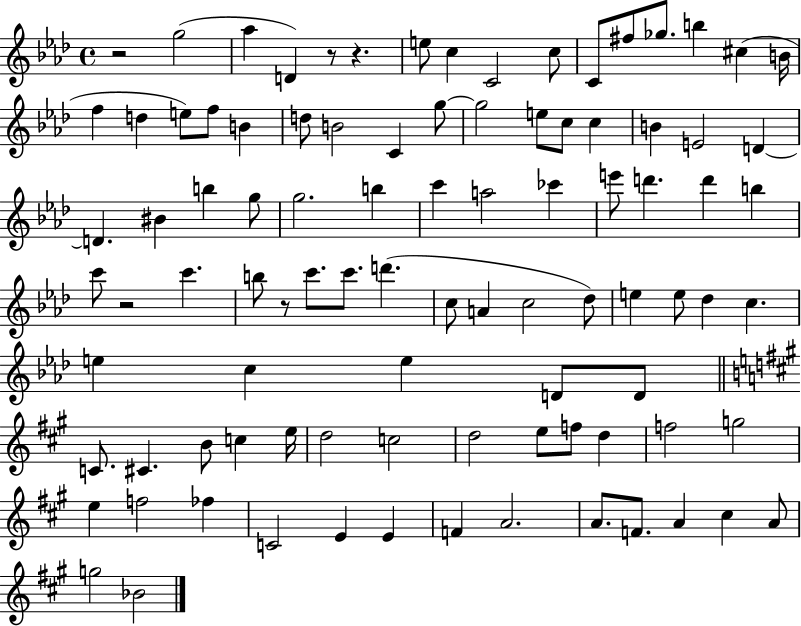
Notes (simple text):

R/h G5/h Ab5/q D4/q R/e R/q. E5/e C5/q C4/h C5/e C4/e F#5/e Gb5/e. B5/q C#5/q B4/s F5/q D5/q E5/e F5/e B4/q D5/e B4/h C4/q G5/e G5/h E5/e C5/e C5/q B4/q E4/h D4/q D4/q. B#4/q B5/q G5/e G5/h. B5/q C6/q A5/h Cb6/q E6/e D6/q. D6/q B5/q C6/e R/h C6/q. B5/e R/e C6/e. C6/e. D6/q. C5/e A4/q C5/h Db5/e E5/q E5/e Db5/q C5/q. E5/q C5/q E5/q D4/e D4/e C4/e. C#4/q. B4/e C5/q E5/s D5/h C5/h D5/h E5/e F5/e D5/q F5/h G5/h E5/q F5/h Fb5/q C4/h E4/q E4/q F4/q A4/h. A4/e. F4/e. A4/q C#5/q A4/e G5/h Bb4/h